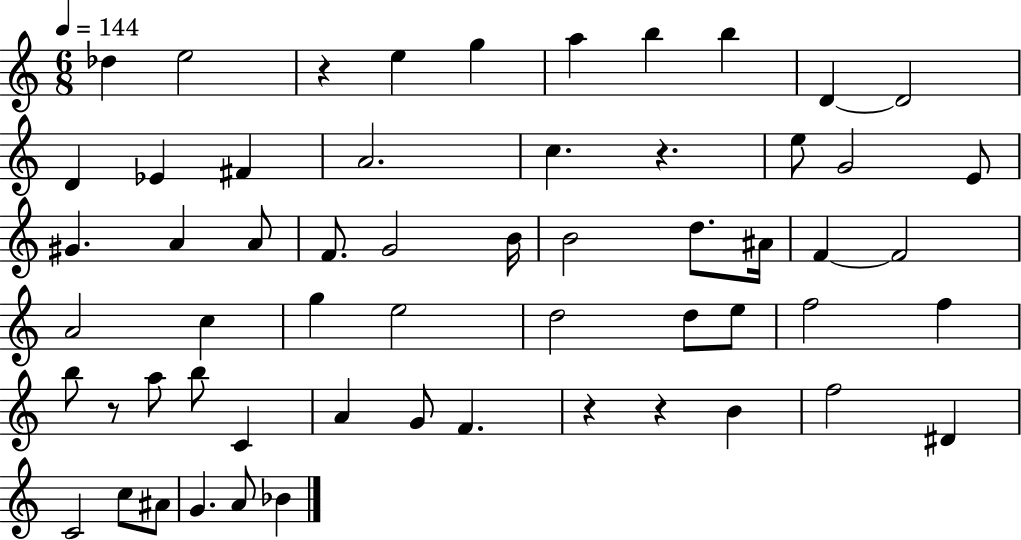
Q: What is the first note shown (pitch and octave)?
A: Db5